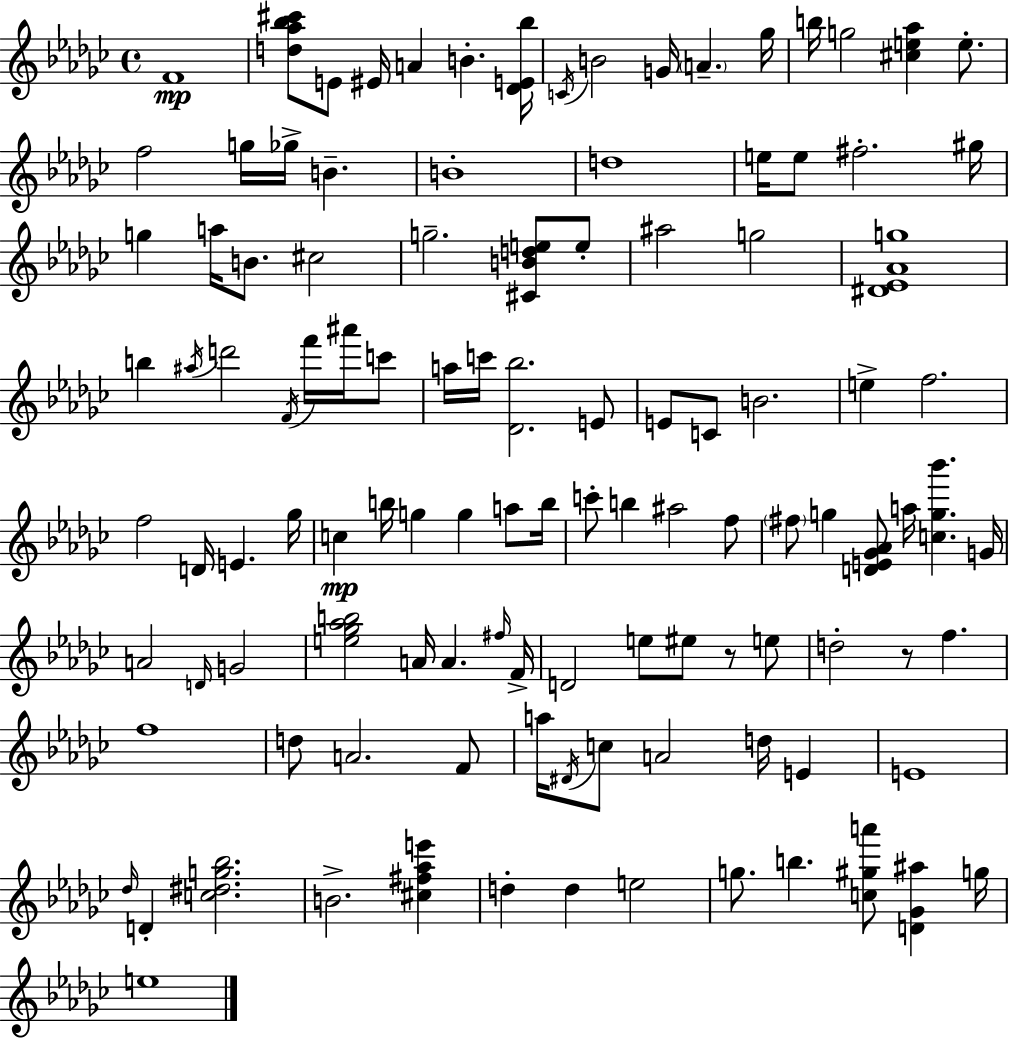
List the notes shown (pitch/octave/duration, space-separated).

F4/w [D5,Ab5,Bb5,C#6]/e E4/e E#4/s A4/q B4/q. [Db4,E4,Bb5]/s {C4/s} B4/h G4/s A4/q. Gb5/s B5/s G5/h [C#5,E5,Ab5]/q E5/e. F5/h G5/s Gb5/s B4/q. B4/w D5/w E5/s E5/e F#5/h. G#5/s G5/q A5/s B4/e. C#5/h G5/h. [C#4,B4,D5,E5]/e E5/e A#5/h G5/h [D#4,Eb4,Ab4,G5]/w B5/q {A#5/s} D6/h {F4/s} F6/s A#6/s C6/e A5/s C6/s [Db4,Bb5]/h. E4/e E4/e C4/e B4/h. E5/q F5/h. F5/h D4/s E4/q. Gb5/s C5/q B5/s G5/q G5/q A5/e B5/s C6/e B5/q A#5/h F5/e F#5/e G5/q [D4,E4,Gb4,Ab4]/e A5/s [C5,G5,Bb6]/q. G4/s A4/h {D4/s} G4/h [E5,Gb5,Ab5,B5]/h A4/s A4/q. {F#5/s} F4/s D4/h E5/e E#5/e R/e E5/e D5/h R/e F5/q. F5/w D5/e A4/h. F4/e A5/s {D#4/s} C5/e A4/h D5/s E4/q E4/w {Db5/s} D4/q [C5,D#5,G5,Bb5]/h. B4/h. [C#5,F#5,Ab5,E6]/q D5/q D5/q E5/h G5/e. B5/q. [C5,G#5,A6]/e [D4,Gb4,A#5]/q G5/s E5/w